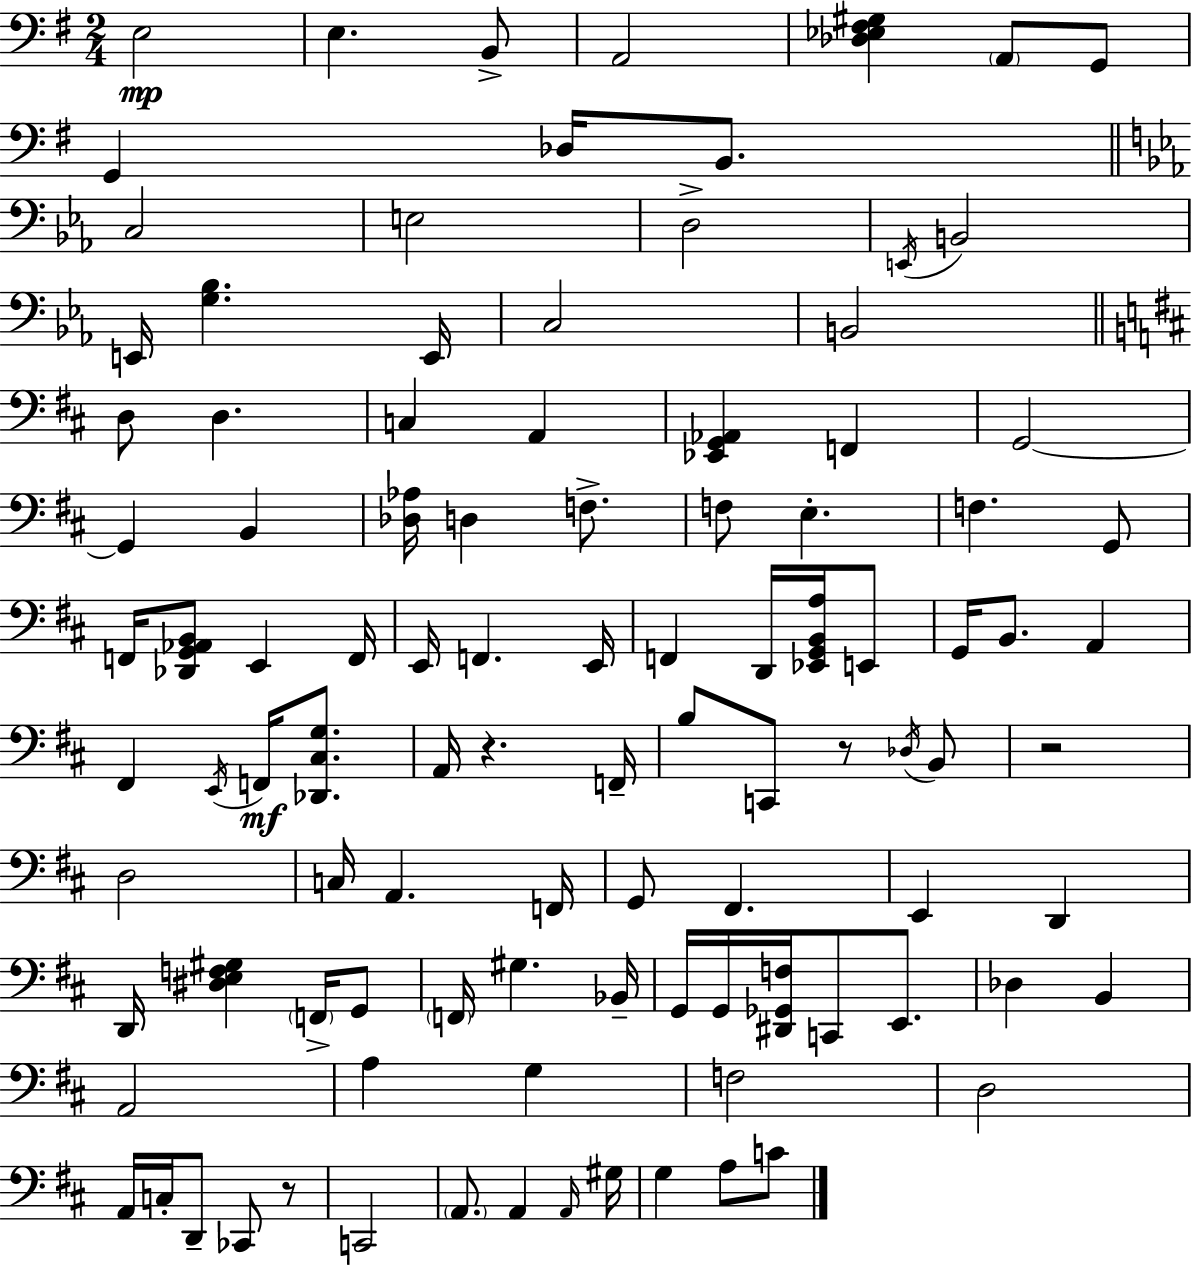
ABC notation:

X:1
T:
M:2/4
L:1/8
K:Em clef=bass
!mp!E,4 | E,3 !accent!B,, | A,,4 | [_D,_E,F,^G,]2 A,, =G,, |
G,,2 _D,/2 B,,3/2 ||
K:Eb clef=bass
C,4 | =E,4 | !accent!D,4 | {/=E,,/2} =B,,4 |
=E,,/2 [G,B,]3 =E,,/2 | C,4 | =B,,4 ||
K:D clef=bass
D, D,3 | =C,2 A,,2 | [_E,,G,,_A,,]2 =F,,2 | G,,4- |
G,,2 B,,2 | [_D,_A,]/2 =D,2 !accent!=F,3/2 | =F, .E,3 | =F,3 G,, |
=F,,/2 [_D,,G,,_A,,B,,] E,,2 =F,,/2 | E,,/2 =F,,3 E,,/2 | =F,,2 D,,/2 [_E,,G,,B,,A,]/2 =E,, | G,,/2 B,,3/2 A,,2 |
F,,2 {/E,,/2} !mf!=F,,/2 [_D,,C,G,]3/2 | A,,/2 z3 !tenuto!=F,,/2 | B, =C,, z {/_D,/2} B,, | z4 |
D,4 | =C,/2 A,,3 =F,,/2 | G,, F,,3 | E,,2 D,,2 |
D,,/2 [^D,E,=F,^G,]2 !accent!=F,,/2 =G,, | =F,,/2 ^G,3 !tenuto!_B,,/2 | G,,/2 G,,/2 [^D,,_G,,=F,]/2 =C,, E,,3/2 | _D,2 B,,2 |
A,,4 | A,2 G,2 | =F,4 | D,4 |
A,,/2 .=C,/2 !tenuto!D,, _C,, z | =C,,4 | A,,3/2 A,,2 {A,,/2} ^G,/2 | G,2 A, =C |]